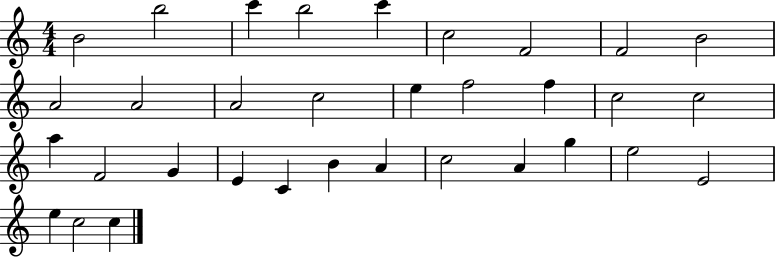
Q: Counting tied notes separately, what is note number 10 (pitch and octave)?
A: A4